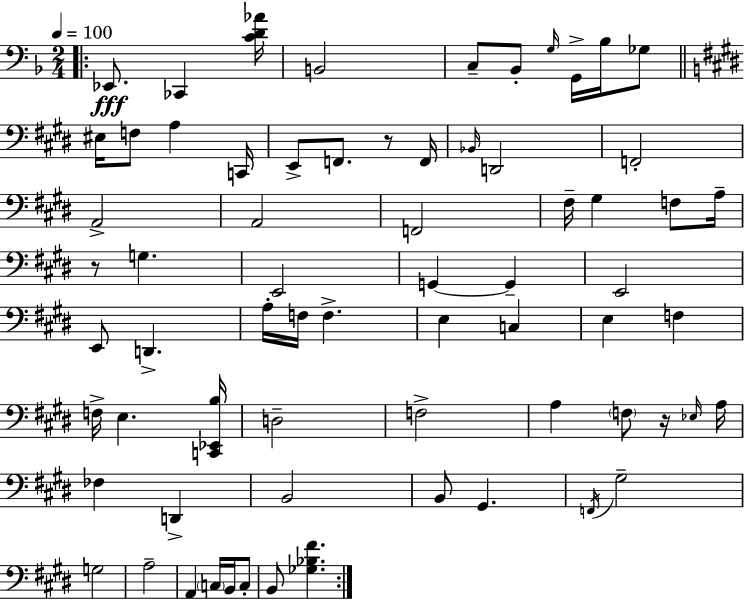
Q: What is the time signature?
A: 2/4